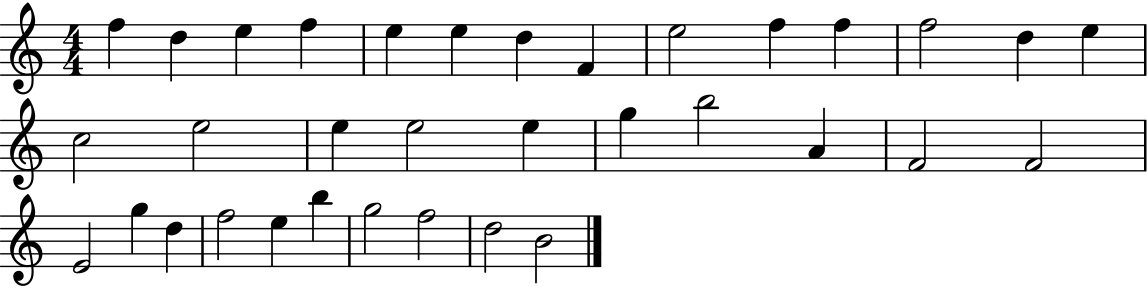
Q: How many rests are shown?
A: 0